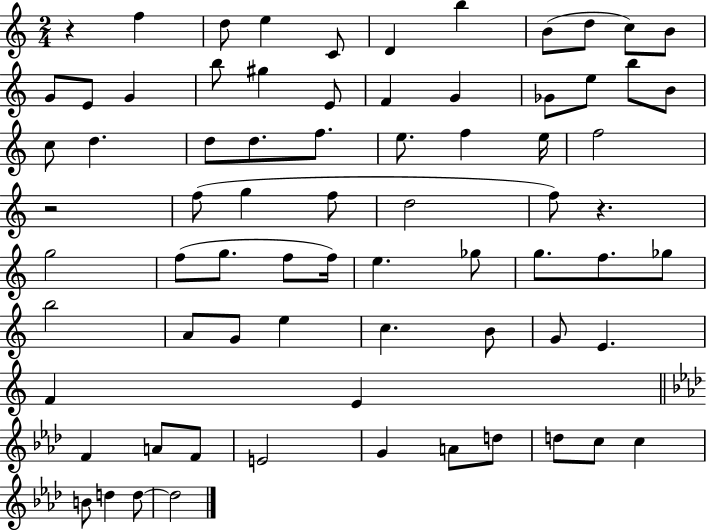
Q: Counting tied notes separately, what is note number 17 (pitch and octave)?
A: F4